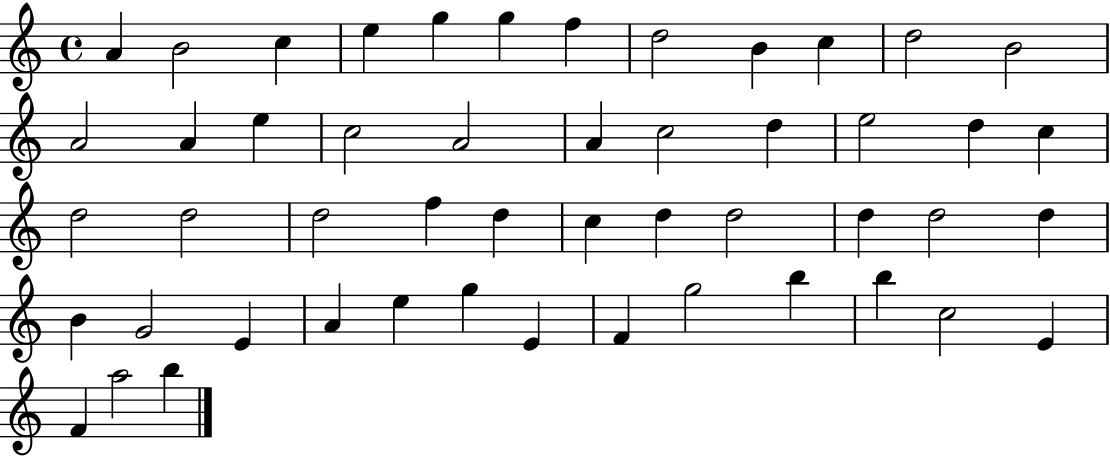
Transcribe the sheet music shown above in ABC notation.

X:1
T:
M:C
L:1/8
K:C
A2 B4 c2 | e2 g2 g2 f2 | d4 B2 c2 | d4 B4 |
A4 A2 e2 | c4 A4 | A2 c4 d2 | e4 d2 c2 |
d4 d4 | d4 f2 d2 | c2 d2 d4 | d2 d4 d2 |
B2 G4 E2 | A2 e2 g2 E2 | F2 g4 b2 | b2 c4 E2 |
F2 a4 b2 |]